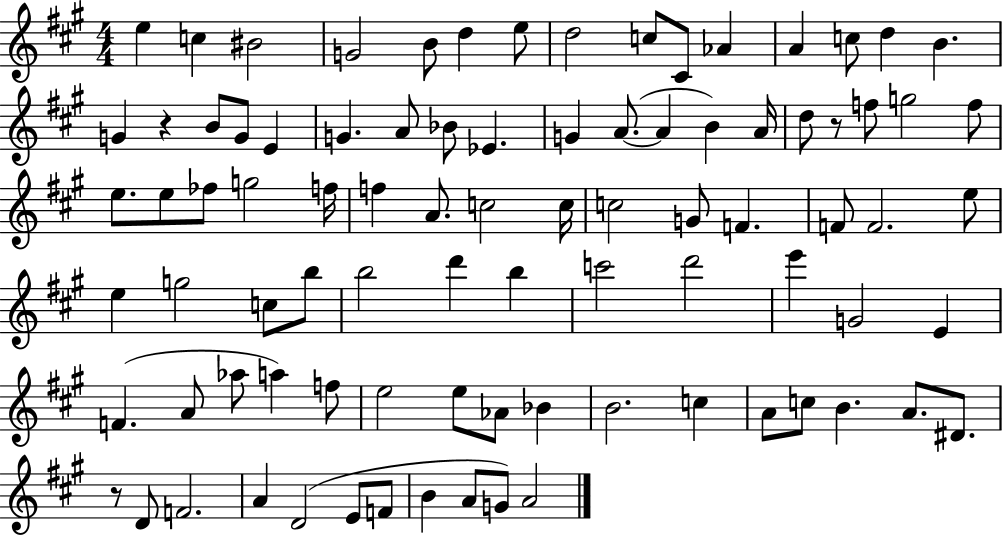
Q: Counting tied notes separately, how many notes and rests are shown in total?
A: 88